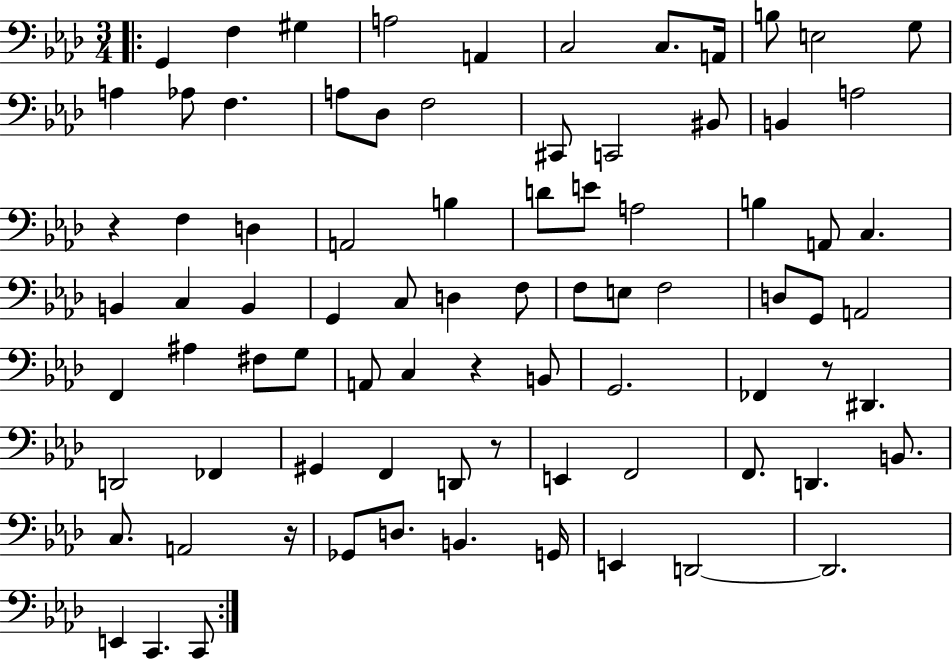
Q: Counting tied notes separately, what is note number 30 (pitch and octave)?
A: B3